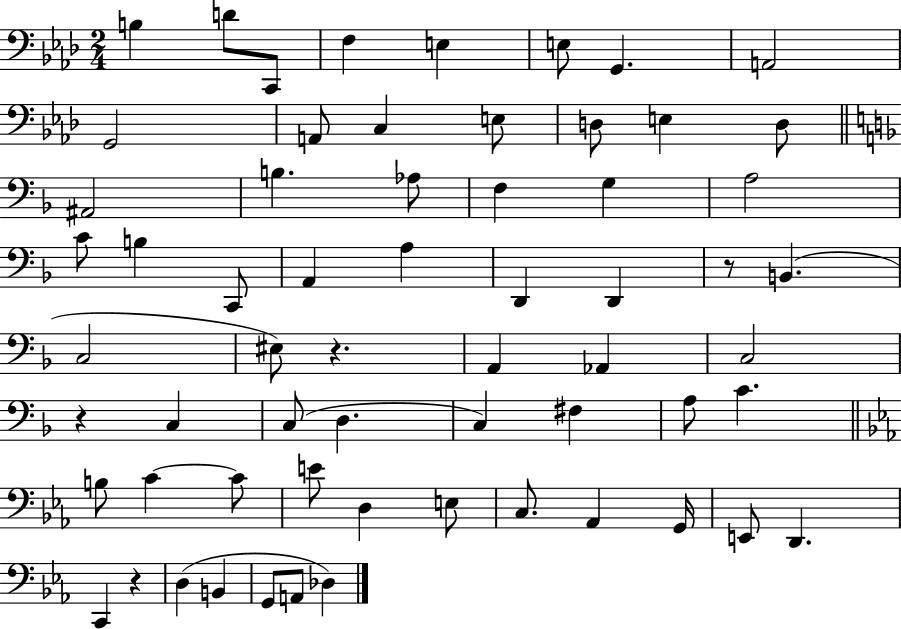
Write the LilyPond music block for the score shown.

{
  \clef bass
  \numericTimeSignature
  \time 2/4
  \key aes \major
  b4 d'8 c,8 | f4 e4 | e8 g,4. | a,2 | \break g,2 | a,8 c4 e8 | d8 e4 d8 | \bar "||" \break \key d \minor ais,2 | b4. aes8 | f4 g4 | a2 | \break c'8 b4 c,8 | a,4 a4 | d,4 d,4 | r8 b,4.( | \break c2 | eis8) r4. | a,4 aes,4 | c2 | \break r4 c4 | c8( d4. | c4) fis4 | a8 c'4. | \break \bar "||" \break \key ees \major b8 c'4~ c'8 | e'8 d4 e8 | c8. aes,4 g,16 | e,8 d,4. | \break c,4 r4 | d4( b,4 | g,8 a,8 des4) | \bar "|."
}